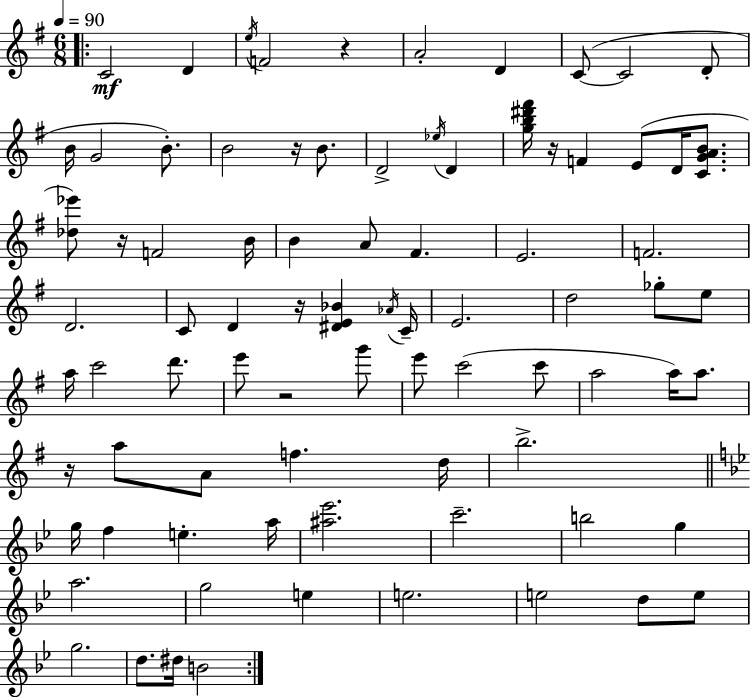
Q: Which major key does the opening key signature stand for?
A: G major